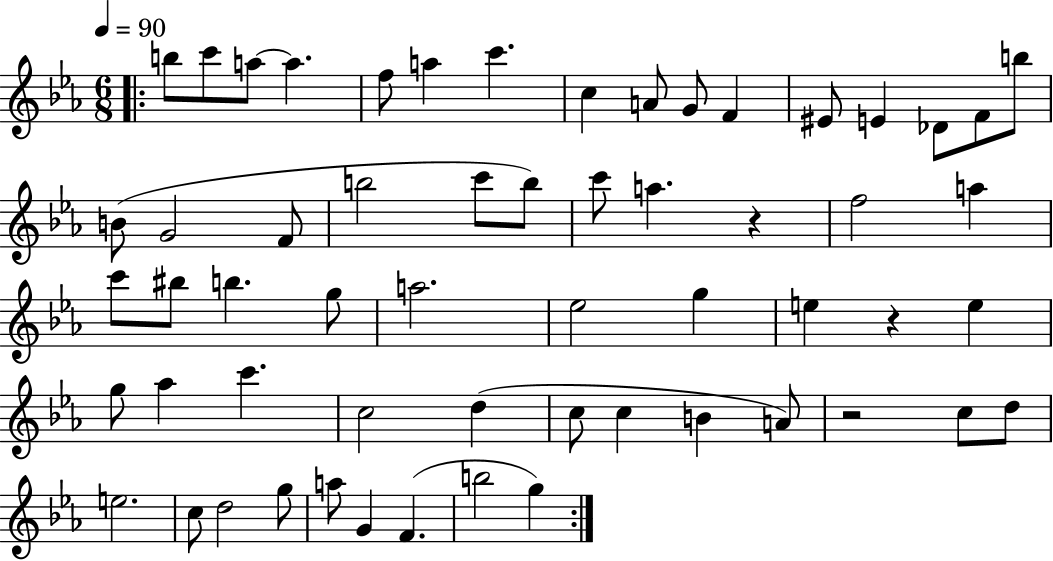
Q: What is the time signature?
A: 6/8